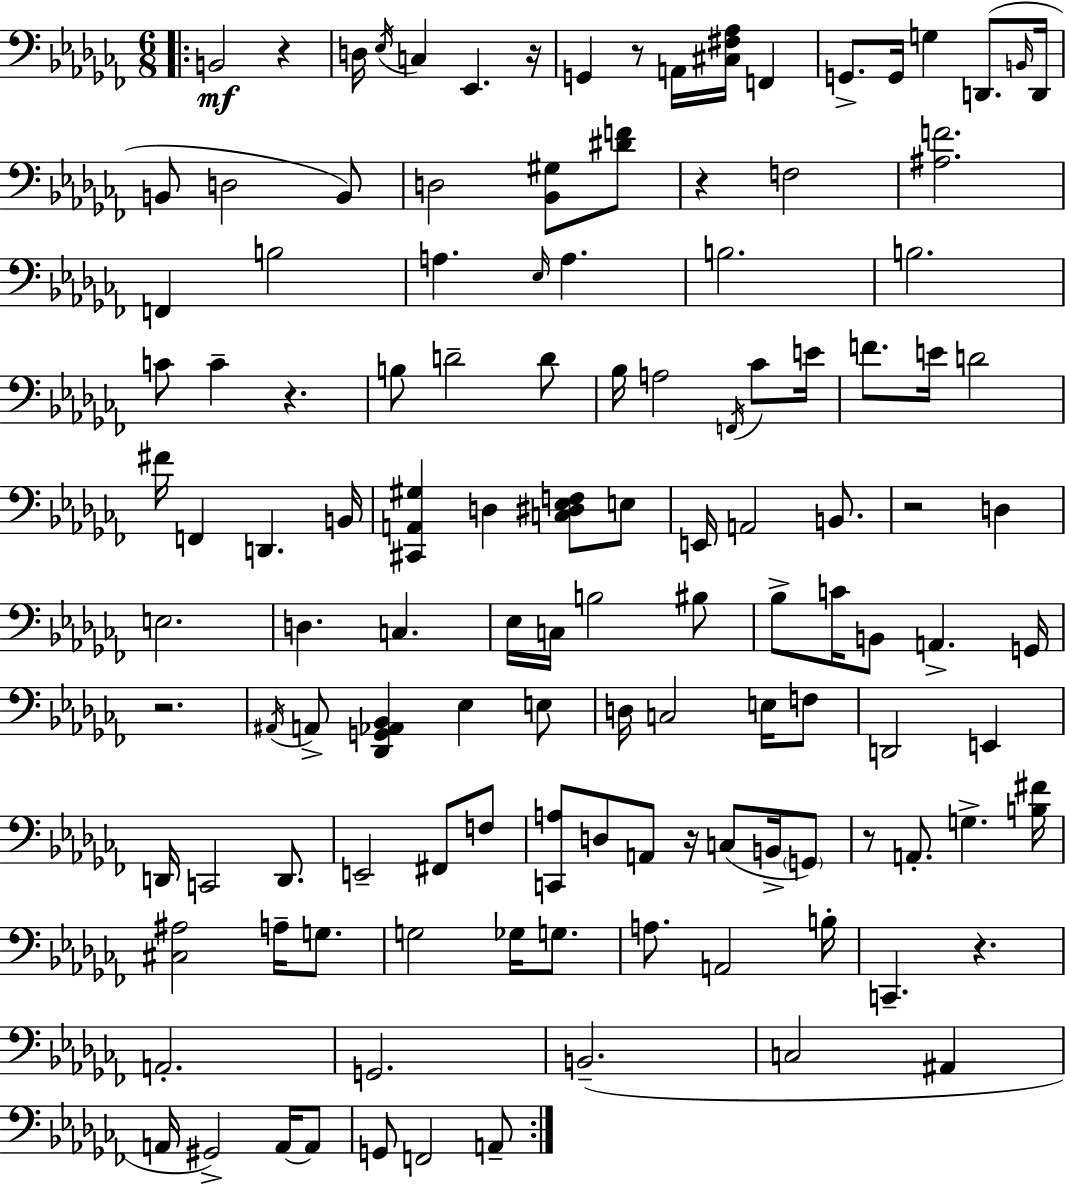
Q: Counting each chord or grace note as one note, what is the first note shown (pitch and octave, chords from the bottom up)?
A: B2